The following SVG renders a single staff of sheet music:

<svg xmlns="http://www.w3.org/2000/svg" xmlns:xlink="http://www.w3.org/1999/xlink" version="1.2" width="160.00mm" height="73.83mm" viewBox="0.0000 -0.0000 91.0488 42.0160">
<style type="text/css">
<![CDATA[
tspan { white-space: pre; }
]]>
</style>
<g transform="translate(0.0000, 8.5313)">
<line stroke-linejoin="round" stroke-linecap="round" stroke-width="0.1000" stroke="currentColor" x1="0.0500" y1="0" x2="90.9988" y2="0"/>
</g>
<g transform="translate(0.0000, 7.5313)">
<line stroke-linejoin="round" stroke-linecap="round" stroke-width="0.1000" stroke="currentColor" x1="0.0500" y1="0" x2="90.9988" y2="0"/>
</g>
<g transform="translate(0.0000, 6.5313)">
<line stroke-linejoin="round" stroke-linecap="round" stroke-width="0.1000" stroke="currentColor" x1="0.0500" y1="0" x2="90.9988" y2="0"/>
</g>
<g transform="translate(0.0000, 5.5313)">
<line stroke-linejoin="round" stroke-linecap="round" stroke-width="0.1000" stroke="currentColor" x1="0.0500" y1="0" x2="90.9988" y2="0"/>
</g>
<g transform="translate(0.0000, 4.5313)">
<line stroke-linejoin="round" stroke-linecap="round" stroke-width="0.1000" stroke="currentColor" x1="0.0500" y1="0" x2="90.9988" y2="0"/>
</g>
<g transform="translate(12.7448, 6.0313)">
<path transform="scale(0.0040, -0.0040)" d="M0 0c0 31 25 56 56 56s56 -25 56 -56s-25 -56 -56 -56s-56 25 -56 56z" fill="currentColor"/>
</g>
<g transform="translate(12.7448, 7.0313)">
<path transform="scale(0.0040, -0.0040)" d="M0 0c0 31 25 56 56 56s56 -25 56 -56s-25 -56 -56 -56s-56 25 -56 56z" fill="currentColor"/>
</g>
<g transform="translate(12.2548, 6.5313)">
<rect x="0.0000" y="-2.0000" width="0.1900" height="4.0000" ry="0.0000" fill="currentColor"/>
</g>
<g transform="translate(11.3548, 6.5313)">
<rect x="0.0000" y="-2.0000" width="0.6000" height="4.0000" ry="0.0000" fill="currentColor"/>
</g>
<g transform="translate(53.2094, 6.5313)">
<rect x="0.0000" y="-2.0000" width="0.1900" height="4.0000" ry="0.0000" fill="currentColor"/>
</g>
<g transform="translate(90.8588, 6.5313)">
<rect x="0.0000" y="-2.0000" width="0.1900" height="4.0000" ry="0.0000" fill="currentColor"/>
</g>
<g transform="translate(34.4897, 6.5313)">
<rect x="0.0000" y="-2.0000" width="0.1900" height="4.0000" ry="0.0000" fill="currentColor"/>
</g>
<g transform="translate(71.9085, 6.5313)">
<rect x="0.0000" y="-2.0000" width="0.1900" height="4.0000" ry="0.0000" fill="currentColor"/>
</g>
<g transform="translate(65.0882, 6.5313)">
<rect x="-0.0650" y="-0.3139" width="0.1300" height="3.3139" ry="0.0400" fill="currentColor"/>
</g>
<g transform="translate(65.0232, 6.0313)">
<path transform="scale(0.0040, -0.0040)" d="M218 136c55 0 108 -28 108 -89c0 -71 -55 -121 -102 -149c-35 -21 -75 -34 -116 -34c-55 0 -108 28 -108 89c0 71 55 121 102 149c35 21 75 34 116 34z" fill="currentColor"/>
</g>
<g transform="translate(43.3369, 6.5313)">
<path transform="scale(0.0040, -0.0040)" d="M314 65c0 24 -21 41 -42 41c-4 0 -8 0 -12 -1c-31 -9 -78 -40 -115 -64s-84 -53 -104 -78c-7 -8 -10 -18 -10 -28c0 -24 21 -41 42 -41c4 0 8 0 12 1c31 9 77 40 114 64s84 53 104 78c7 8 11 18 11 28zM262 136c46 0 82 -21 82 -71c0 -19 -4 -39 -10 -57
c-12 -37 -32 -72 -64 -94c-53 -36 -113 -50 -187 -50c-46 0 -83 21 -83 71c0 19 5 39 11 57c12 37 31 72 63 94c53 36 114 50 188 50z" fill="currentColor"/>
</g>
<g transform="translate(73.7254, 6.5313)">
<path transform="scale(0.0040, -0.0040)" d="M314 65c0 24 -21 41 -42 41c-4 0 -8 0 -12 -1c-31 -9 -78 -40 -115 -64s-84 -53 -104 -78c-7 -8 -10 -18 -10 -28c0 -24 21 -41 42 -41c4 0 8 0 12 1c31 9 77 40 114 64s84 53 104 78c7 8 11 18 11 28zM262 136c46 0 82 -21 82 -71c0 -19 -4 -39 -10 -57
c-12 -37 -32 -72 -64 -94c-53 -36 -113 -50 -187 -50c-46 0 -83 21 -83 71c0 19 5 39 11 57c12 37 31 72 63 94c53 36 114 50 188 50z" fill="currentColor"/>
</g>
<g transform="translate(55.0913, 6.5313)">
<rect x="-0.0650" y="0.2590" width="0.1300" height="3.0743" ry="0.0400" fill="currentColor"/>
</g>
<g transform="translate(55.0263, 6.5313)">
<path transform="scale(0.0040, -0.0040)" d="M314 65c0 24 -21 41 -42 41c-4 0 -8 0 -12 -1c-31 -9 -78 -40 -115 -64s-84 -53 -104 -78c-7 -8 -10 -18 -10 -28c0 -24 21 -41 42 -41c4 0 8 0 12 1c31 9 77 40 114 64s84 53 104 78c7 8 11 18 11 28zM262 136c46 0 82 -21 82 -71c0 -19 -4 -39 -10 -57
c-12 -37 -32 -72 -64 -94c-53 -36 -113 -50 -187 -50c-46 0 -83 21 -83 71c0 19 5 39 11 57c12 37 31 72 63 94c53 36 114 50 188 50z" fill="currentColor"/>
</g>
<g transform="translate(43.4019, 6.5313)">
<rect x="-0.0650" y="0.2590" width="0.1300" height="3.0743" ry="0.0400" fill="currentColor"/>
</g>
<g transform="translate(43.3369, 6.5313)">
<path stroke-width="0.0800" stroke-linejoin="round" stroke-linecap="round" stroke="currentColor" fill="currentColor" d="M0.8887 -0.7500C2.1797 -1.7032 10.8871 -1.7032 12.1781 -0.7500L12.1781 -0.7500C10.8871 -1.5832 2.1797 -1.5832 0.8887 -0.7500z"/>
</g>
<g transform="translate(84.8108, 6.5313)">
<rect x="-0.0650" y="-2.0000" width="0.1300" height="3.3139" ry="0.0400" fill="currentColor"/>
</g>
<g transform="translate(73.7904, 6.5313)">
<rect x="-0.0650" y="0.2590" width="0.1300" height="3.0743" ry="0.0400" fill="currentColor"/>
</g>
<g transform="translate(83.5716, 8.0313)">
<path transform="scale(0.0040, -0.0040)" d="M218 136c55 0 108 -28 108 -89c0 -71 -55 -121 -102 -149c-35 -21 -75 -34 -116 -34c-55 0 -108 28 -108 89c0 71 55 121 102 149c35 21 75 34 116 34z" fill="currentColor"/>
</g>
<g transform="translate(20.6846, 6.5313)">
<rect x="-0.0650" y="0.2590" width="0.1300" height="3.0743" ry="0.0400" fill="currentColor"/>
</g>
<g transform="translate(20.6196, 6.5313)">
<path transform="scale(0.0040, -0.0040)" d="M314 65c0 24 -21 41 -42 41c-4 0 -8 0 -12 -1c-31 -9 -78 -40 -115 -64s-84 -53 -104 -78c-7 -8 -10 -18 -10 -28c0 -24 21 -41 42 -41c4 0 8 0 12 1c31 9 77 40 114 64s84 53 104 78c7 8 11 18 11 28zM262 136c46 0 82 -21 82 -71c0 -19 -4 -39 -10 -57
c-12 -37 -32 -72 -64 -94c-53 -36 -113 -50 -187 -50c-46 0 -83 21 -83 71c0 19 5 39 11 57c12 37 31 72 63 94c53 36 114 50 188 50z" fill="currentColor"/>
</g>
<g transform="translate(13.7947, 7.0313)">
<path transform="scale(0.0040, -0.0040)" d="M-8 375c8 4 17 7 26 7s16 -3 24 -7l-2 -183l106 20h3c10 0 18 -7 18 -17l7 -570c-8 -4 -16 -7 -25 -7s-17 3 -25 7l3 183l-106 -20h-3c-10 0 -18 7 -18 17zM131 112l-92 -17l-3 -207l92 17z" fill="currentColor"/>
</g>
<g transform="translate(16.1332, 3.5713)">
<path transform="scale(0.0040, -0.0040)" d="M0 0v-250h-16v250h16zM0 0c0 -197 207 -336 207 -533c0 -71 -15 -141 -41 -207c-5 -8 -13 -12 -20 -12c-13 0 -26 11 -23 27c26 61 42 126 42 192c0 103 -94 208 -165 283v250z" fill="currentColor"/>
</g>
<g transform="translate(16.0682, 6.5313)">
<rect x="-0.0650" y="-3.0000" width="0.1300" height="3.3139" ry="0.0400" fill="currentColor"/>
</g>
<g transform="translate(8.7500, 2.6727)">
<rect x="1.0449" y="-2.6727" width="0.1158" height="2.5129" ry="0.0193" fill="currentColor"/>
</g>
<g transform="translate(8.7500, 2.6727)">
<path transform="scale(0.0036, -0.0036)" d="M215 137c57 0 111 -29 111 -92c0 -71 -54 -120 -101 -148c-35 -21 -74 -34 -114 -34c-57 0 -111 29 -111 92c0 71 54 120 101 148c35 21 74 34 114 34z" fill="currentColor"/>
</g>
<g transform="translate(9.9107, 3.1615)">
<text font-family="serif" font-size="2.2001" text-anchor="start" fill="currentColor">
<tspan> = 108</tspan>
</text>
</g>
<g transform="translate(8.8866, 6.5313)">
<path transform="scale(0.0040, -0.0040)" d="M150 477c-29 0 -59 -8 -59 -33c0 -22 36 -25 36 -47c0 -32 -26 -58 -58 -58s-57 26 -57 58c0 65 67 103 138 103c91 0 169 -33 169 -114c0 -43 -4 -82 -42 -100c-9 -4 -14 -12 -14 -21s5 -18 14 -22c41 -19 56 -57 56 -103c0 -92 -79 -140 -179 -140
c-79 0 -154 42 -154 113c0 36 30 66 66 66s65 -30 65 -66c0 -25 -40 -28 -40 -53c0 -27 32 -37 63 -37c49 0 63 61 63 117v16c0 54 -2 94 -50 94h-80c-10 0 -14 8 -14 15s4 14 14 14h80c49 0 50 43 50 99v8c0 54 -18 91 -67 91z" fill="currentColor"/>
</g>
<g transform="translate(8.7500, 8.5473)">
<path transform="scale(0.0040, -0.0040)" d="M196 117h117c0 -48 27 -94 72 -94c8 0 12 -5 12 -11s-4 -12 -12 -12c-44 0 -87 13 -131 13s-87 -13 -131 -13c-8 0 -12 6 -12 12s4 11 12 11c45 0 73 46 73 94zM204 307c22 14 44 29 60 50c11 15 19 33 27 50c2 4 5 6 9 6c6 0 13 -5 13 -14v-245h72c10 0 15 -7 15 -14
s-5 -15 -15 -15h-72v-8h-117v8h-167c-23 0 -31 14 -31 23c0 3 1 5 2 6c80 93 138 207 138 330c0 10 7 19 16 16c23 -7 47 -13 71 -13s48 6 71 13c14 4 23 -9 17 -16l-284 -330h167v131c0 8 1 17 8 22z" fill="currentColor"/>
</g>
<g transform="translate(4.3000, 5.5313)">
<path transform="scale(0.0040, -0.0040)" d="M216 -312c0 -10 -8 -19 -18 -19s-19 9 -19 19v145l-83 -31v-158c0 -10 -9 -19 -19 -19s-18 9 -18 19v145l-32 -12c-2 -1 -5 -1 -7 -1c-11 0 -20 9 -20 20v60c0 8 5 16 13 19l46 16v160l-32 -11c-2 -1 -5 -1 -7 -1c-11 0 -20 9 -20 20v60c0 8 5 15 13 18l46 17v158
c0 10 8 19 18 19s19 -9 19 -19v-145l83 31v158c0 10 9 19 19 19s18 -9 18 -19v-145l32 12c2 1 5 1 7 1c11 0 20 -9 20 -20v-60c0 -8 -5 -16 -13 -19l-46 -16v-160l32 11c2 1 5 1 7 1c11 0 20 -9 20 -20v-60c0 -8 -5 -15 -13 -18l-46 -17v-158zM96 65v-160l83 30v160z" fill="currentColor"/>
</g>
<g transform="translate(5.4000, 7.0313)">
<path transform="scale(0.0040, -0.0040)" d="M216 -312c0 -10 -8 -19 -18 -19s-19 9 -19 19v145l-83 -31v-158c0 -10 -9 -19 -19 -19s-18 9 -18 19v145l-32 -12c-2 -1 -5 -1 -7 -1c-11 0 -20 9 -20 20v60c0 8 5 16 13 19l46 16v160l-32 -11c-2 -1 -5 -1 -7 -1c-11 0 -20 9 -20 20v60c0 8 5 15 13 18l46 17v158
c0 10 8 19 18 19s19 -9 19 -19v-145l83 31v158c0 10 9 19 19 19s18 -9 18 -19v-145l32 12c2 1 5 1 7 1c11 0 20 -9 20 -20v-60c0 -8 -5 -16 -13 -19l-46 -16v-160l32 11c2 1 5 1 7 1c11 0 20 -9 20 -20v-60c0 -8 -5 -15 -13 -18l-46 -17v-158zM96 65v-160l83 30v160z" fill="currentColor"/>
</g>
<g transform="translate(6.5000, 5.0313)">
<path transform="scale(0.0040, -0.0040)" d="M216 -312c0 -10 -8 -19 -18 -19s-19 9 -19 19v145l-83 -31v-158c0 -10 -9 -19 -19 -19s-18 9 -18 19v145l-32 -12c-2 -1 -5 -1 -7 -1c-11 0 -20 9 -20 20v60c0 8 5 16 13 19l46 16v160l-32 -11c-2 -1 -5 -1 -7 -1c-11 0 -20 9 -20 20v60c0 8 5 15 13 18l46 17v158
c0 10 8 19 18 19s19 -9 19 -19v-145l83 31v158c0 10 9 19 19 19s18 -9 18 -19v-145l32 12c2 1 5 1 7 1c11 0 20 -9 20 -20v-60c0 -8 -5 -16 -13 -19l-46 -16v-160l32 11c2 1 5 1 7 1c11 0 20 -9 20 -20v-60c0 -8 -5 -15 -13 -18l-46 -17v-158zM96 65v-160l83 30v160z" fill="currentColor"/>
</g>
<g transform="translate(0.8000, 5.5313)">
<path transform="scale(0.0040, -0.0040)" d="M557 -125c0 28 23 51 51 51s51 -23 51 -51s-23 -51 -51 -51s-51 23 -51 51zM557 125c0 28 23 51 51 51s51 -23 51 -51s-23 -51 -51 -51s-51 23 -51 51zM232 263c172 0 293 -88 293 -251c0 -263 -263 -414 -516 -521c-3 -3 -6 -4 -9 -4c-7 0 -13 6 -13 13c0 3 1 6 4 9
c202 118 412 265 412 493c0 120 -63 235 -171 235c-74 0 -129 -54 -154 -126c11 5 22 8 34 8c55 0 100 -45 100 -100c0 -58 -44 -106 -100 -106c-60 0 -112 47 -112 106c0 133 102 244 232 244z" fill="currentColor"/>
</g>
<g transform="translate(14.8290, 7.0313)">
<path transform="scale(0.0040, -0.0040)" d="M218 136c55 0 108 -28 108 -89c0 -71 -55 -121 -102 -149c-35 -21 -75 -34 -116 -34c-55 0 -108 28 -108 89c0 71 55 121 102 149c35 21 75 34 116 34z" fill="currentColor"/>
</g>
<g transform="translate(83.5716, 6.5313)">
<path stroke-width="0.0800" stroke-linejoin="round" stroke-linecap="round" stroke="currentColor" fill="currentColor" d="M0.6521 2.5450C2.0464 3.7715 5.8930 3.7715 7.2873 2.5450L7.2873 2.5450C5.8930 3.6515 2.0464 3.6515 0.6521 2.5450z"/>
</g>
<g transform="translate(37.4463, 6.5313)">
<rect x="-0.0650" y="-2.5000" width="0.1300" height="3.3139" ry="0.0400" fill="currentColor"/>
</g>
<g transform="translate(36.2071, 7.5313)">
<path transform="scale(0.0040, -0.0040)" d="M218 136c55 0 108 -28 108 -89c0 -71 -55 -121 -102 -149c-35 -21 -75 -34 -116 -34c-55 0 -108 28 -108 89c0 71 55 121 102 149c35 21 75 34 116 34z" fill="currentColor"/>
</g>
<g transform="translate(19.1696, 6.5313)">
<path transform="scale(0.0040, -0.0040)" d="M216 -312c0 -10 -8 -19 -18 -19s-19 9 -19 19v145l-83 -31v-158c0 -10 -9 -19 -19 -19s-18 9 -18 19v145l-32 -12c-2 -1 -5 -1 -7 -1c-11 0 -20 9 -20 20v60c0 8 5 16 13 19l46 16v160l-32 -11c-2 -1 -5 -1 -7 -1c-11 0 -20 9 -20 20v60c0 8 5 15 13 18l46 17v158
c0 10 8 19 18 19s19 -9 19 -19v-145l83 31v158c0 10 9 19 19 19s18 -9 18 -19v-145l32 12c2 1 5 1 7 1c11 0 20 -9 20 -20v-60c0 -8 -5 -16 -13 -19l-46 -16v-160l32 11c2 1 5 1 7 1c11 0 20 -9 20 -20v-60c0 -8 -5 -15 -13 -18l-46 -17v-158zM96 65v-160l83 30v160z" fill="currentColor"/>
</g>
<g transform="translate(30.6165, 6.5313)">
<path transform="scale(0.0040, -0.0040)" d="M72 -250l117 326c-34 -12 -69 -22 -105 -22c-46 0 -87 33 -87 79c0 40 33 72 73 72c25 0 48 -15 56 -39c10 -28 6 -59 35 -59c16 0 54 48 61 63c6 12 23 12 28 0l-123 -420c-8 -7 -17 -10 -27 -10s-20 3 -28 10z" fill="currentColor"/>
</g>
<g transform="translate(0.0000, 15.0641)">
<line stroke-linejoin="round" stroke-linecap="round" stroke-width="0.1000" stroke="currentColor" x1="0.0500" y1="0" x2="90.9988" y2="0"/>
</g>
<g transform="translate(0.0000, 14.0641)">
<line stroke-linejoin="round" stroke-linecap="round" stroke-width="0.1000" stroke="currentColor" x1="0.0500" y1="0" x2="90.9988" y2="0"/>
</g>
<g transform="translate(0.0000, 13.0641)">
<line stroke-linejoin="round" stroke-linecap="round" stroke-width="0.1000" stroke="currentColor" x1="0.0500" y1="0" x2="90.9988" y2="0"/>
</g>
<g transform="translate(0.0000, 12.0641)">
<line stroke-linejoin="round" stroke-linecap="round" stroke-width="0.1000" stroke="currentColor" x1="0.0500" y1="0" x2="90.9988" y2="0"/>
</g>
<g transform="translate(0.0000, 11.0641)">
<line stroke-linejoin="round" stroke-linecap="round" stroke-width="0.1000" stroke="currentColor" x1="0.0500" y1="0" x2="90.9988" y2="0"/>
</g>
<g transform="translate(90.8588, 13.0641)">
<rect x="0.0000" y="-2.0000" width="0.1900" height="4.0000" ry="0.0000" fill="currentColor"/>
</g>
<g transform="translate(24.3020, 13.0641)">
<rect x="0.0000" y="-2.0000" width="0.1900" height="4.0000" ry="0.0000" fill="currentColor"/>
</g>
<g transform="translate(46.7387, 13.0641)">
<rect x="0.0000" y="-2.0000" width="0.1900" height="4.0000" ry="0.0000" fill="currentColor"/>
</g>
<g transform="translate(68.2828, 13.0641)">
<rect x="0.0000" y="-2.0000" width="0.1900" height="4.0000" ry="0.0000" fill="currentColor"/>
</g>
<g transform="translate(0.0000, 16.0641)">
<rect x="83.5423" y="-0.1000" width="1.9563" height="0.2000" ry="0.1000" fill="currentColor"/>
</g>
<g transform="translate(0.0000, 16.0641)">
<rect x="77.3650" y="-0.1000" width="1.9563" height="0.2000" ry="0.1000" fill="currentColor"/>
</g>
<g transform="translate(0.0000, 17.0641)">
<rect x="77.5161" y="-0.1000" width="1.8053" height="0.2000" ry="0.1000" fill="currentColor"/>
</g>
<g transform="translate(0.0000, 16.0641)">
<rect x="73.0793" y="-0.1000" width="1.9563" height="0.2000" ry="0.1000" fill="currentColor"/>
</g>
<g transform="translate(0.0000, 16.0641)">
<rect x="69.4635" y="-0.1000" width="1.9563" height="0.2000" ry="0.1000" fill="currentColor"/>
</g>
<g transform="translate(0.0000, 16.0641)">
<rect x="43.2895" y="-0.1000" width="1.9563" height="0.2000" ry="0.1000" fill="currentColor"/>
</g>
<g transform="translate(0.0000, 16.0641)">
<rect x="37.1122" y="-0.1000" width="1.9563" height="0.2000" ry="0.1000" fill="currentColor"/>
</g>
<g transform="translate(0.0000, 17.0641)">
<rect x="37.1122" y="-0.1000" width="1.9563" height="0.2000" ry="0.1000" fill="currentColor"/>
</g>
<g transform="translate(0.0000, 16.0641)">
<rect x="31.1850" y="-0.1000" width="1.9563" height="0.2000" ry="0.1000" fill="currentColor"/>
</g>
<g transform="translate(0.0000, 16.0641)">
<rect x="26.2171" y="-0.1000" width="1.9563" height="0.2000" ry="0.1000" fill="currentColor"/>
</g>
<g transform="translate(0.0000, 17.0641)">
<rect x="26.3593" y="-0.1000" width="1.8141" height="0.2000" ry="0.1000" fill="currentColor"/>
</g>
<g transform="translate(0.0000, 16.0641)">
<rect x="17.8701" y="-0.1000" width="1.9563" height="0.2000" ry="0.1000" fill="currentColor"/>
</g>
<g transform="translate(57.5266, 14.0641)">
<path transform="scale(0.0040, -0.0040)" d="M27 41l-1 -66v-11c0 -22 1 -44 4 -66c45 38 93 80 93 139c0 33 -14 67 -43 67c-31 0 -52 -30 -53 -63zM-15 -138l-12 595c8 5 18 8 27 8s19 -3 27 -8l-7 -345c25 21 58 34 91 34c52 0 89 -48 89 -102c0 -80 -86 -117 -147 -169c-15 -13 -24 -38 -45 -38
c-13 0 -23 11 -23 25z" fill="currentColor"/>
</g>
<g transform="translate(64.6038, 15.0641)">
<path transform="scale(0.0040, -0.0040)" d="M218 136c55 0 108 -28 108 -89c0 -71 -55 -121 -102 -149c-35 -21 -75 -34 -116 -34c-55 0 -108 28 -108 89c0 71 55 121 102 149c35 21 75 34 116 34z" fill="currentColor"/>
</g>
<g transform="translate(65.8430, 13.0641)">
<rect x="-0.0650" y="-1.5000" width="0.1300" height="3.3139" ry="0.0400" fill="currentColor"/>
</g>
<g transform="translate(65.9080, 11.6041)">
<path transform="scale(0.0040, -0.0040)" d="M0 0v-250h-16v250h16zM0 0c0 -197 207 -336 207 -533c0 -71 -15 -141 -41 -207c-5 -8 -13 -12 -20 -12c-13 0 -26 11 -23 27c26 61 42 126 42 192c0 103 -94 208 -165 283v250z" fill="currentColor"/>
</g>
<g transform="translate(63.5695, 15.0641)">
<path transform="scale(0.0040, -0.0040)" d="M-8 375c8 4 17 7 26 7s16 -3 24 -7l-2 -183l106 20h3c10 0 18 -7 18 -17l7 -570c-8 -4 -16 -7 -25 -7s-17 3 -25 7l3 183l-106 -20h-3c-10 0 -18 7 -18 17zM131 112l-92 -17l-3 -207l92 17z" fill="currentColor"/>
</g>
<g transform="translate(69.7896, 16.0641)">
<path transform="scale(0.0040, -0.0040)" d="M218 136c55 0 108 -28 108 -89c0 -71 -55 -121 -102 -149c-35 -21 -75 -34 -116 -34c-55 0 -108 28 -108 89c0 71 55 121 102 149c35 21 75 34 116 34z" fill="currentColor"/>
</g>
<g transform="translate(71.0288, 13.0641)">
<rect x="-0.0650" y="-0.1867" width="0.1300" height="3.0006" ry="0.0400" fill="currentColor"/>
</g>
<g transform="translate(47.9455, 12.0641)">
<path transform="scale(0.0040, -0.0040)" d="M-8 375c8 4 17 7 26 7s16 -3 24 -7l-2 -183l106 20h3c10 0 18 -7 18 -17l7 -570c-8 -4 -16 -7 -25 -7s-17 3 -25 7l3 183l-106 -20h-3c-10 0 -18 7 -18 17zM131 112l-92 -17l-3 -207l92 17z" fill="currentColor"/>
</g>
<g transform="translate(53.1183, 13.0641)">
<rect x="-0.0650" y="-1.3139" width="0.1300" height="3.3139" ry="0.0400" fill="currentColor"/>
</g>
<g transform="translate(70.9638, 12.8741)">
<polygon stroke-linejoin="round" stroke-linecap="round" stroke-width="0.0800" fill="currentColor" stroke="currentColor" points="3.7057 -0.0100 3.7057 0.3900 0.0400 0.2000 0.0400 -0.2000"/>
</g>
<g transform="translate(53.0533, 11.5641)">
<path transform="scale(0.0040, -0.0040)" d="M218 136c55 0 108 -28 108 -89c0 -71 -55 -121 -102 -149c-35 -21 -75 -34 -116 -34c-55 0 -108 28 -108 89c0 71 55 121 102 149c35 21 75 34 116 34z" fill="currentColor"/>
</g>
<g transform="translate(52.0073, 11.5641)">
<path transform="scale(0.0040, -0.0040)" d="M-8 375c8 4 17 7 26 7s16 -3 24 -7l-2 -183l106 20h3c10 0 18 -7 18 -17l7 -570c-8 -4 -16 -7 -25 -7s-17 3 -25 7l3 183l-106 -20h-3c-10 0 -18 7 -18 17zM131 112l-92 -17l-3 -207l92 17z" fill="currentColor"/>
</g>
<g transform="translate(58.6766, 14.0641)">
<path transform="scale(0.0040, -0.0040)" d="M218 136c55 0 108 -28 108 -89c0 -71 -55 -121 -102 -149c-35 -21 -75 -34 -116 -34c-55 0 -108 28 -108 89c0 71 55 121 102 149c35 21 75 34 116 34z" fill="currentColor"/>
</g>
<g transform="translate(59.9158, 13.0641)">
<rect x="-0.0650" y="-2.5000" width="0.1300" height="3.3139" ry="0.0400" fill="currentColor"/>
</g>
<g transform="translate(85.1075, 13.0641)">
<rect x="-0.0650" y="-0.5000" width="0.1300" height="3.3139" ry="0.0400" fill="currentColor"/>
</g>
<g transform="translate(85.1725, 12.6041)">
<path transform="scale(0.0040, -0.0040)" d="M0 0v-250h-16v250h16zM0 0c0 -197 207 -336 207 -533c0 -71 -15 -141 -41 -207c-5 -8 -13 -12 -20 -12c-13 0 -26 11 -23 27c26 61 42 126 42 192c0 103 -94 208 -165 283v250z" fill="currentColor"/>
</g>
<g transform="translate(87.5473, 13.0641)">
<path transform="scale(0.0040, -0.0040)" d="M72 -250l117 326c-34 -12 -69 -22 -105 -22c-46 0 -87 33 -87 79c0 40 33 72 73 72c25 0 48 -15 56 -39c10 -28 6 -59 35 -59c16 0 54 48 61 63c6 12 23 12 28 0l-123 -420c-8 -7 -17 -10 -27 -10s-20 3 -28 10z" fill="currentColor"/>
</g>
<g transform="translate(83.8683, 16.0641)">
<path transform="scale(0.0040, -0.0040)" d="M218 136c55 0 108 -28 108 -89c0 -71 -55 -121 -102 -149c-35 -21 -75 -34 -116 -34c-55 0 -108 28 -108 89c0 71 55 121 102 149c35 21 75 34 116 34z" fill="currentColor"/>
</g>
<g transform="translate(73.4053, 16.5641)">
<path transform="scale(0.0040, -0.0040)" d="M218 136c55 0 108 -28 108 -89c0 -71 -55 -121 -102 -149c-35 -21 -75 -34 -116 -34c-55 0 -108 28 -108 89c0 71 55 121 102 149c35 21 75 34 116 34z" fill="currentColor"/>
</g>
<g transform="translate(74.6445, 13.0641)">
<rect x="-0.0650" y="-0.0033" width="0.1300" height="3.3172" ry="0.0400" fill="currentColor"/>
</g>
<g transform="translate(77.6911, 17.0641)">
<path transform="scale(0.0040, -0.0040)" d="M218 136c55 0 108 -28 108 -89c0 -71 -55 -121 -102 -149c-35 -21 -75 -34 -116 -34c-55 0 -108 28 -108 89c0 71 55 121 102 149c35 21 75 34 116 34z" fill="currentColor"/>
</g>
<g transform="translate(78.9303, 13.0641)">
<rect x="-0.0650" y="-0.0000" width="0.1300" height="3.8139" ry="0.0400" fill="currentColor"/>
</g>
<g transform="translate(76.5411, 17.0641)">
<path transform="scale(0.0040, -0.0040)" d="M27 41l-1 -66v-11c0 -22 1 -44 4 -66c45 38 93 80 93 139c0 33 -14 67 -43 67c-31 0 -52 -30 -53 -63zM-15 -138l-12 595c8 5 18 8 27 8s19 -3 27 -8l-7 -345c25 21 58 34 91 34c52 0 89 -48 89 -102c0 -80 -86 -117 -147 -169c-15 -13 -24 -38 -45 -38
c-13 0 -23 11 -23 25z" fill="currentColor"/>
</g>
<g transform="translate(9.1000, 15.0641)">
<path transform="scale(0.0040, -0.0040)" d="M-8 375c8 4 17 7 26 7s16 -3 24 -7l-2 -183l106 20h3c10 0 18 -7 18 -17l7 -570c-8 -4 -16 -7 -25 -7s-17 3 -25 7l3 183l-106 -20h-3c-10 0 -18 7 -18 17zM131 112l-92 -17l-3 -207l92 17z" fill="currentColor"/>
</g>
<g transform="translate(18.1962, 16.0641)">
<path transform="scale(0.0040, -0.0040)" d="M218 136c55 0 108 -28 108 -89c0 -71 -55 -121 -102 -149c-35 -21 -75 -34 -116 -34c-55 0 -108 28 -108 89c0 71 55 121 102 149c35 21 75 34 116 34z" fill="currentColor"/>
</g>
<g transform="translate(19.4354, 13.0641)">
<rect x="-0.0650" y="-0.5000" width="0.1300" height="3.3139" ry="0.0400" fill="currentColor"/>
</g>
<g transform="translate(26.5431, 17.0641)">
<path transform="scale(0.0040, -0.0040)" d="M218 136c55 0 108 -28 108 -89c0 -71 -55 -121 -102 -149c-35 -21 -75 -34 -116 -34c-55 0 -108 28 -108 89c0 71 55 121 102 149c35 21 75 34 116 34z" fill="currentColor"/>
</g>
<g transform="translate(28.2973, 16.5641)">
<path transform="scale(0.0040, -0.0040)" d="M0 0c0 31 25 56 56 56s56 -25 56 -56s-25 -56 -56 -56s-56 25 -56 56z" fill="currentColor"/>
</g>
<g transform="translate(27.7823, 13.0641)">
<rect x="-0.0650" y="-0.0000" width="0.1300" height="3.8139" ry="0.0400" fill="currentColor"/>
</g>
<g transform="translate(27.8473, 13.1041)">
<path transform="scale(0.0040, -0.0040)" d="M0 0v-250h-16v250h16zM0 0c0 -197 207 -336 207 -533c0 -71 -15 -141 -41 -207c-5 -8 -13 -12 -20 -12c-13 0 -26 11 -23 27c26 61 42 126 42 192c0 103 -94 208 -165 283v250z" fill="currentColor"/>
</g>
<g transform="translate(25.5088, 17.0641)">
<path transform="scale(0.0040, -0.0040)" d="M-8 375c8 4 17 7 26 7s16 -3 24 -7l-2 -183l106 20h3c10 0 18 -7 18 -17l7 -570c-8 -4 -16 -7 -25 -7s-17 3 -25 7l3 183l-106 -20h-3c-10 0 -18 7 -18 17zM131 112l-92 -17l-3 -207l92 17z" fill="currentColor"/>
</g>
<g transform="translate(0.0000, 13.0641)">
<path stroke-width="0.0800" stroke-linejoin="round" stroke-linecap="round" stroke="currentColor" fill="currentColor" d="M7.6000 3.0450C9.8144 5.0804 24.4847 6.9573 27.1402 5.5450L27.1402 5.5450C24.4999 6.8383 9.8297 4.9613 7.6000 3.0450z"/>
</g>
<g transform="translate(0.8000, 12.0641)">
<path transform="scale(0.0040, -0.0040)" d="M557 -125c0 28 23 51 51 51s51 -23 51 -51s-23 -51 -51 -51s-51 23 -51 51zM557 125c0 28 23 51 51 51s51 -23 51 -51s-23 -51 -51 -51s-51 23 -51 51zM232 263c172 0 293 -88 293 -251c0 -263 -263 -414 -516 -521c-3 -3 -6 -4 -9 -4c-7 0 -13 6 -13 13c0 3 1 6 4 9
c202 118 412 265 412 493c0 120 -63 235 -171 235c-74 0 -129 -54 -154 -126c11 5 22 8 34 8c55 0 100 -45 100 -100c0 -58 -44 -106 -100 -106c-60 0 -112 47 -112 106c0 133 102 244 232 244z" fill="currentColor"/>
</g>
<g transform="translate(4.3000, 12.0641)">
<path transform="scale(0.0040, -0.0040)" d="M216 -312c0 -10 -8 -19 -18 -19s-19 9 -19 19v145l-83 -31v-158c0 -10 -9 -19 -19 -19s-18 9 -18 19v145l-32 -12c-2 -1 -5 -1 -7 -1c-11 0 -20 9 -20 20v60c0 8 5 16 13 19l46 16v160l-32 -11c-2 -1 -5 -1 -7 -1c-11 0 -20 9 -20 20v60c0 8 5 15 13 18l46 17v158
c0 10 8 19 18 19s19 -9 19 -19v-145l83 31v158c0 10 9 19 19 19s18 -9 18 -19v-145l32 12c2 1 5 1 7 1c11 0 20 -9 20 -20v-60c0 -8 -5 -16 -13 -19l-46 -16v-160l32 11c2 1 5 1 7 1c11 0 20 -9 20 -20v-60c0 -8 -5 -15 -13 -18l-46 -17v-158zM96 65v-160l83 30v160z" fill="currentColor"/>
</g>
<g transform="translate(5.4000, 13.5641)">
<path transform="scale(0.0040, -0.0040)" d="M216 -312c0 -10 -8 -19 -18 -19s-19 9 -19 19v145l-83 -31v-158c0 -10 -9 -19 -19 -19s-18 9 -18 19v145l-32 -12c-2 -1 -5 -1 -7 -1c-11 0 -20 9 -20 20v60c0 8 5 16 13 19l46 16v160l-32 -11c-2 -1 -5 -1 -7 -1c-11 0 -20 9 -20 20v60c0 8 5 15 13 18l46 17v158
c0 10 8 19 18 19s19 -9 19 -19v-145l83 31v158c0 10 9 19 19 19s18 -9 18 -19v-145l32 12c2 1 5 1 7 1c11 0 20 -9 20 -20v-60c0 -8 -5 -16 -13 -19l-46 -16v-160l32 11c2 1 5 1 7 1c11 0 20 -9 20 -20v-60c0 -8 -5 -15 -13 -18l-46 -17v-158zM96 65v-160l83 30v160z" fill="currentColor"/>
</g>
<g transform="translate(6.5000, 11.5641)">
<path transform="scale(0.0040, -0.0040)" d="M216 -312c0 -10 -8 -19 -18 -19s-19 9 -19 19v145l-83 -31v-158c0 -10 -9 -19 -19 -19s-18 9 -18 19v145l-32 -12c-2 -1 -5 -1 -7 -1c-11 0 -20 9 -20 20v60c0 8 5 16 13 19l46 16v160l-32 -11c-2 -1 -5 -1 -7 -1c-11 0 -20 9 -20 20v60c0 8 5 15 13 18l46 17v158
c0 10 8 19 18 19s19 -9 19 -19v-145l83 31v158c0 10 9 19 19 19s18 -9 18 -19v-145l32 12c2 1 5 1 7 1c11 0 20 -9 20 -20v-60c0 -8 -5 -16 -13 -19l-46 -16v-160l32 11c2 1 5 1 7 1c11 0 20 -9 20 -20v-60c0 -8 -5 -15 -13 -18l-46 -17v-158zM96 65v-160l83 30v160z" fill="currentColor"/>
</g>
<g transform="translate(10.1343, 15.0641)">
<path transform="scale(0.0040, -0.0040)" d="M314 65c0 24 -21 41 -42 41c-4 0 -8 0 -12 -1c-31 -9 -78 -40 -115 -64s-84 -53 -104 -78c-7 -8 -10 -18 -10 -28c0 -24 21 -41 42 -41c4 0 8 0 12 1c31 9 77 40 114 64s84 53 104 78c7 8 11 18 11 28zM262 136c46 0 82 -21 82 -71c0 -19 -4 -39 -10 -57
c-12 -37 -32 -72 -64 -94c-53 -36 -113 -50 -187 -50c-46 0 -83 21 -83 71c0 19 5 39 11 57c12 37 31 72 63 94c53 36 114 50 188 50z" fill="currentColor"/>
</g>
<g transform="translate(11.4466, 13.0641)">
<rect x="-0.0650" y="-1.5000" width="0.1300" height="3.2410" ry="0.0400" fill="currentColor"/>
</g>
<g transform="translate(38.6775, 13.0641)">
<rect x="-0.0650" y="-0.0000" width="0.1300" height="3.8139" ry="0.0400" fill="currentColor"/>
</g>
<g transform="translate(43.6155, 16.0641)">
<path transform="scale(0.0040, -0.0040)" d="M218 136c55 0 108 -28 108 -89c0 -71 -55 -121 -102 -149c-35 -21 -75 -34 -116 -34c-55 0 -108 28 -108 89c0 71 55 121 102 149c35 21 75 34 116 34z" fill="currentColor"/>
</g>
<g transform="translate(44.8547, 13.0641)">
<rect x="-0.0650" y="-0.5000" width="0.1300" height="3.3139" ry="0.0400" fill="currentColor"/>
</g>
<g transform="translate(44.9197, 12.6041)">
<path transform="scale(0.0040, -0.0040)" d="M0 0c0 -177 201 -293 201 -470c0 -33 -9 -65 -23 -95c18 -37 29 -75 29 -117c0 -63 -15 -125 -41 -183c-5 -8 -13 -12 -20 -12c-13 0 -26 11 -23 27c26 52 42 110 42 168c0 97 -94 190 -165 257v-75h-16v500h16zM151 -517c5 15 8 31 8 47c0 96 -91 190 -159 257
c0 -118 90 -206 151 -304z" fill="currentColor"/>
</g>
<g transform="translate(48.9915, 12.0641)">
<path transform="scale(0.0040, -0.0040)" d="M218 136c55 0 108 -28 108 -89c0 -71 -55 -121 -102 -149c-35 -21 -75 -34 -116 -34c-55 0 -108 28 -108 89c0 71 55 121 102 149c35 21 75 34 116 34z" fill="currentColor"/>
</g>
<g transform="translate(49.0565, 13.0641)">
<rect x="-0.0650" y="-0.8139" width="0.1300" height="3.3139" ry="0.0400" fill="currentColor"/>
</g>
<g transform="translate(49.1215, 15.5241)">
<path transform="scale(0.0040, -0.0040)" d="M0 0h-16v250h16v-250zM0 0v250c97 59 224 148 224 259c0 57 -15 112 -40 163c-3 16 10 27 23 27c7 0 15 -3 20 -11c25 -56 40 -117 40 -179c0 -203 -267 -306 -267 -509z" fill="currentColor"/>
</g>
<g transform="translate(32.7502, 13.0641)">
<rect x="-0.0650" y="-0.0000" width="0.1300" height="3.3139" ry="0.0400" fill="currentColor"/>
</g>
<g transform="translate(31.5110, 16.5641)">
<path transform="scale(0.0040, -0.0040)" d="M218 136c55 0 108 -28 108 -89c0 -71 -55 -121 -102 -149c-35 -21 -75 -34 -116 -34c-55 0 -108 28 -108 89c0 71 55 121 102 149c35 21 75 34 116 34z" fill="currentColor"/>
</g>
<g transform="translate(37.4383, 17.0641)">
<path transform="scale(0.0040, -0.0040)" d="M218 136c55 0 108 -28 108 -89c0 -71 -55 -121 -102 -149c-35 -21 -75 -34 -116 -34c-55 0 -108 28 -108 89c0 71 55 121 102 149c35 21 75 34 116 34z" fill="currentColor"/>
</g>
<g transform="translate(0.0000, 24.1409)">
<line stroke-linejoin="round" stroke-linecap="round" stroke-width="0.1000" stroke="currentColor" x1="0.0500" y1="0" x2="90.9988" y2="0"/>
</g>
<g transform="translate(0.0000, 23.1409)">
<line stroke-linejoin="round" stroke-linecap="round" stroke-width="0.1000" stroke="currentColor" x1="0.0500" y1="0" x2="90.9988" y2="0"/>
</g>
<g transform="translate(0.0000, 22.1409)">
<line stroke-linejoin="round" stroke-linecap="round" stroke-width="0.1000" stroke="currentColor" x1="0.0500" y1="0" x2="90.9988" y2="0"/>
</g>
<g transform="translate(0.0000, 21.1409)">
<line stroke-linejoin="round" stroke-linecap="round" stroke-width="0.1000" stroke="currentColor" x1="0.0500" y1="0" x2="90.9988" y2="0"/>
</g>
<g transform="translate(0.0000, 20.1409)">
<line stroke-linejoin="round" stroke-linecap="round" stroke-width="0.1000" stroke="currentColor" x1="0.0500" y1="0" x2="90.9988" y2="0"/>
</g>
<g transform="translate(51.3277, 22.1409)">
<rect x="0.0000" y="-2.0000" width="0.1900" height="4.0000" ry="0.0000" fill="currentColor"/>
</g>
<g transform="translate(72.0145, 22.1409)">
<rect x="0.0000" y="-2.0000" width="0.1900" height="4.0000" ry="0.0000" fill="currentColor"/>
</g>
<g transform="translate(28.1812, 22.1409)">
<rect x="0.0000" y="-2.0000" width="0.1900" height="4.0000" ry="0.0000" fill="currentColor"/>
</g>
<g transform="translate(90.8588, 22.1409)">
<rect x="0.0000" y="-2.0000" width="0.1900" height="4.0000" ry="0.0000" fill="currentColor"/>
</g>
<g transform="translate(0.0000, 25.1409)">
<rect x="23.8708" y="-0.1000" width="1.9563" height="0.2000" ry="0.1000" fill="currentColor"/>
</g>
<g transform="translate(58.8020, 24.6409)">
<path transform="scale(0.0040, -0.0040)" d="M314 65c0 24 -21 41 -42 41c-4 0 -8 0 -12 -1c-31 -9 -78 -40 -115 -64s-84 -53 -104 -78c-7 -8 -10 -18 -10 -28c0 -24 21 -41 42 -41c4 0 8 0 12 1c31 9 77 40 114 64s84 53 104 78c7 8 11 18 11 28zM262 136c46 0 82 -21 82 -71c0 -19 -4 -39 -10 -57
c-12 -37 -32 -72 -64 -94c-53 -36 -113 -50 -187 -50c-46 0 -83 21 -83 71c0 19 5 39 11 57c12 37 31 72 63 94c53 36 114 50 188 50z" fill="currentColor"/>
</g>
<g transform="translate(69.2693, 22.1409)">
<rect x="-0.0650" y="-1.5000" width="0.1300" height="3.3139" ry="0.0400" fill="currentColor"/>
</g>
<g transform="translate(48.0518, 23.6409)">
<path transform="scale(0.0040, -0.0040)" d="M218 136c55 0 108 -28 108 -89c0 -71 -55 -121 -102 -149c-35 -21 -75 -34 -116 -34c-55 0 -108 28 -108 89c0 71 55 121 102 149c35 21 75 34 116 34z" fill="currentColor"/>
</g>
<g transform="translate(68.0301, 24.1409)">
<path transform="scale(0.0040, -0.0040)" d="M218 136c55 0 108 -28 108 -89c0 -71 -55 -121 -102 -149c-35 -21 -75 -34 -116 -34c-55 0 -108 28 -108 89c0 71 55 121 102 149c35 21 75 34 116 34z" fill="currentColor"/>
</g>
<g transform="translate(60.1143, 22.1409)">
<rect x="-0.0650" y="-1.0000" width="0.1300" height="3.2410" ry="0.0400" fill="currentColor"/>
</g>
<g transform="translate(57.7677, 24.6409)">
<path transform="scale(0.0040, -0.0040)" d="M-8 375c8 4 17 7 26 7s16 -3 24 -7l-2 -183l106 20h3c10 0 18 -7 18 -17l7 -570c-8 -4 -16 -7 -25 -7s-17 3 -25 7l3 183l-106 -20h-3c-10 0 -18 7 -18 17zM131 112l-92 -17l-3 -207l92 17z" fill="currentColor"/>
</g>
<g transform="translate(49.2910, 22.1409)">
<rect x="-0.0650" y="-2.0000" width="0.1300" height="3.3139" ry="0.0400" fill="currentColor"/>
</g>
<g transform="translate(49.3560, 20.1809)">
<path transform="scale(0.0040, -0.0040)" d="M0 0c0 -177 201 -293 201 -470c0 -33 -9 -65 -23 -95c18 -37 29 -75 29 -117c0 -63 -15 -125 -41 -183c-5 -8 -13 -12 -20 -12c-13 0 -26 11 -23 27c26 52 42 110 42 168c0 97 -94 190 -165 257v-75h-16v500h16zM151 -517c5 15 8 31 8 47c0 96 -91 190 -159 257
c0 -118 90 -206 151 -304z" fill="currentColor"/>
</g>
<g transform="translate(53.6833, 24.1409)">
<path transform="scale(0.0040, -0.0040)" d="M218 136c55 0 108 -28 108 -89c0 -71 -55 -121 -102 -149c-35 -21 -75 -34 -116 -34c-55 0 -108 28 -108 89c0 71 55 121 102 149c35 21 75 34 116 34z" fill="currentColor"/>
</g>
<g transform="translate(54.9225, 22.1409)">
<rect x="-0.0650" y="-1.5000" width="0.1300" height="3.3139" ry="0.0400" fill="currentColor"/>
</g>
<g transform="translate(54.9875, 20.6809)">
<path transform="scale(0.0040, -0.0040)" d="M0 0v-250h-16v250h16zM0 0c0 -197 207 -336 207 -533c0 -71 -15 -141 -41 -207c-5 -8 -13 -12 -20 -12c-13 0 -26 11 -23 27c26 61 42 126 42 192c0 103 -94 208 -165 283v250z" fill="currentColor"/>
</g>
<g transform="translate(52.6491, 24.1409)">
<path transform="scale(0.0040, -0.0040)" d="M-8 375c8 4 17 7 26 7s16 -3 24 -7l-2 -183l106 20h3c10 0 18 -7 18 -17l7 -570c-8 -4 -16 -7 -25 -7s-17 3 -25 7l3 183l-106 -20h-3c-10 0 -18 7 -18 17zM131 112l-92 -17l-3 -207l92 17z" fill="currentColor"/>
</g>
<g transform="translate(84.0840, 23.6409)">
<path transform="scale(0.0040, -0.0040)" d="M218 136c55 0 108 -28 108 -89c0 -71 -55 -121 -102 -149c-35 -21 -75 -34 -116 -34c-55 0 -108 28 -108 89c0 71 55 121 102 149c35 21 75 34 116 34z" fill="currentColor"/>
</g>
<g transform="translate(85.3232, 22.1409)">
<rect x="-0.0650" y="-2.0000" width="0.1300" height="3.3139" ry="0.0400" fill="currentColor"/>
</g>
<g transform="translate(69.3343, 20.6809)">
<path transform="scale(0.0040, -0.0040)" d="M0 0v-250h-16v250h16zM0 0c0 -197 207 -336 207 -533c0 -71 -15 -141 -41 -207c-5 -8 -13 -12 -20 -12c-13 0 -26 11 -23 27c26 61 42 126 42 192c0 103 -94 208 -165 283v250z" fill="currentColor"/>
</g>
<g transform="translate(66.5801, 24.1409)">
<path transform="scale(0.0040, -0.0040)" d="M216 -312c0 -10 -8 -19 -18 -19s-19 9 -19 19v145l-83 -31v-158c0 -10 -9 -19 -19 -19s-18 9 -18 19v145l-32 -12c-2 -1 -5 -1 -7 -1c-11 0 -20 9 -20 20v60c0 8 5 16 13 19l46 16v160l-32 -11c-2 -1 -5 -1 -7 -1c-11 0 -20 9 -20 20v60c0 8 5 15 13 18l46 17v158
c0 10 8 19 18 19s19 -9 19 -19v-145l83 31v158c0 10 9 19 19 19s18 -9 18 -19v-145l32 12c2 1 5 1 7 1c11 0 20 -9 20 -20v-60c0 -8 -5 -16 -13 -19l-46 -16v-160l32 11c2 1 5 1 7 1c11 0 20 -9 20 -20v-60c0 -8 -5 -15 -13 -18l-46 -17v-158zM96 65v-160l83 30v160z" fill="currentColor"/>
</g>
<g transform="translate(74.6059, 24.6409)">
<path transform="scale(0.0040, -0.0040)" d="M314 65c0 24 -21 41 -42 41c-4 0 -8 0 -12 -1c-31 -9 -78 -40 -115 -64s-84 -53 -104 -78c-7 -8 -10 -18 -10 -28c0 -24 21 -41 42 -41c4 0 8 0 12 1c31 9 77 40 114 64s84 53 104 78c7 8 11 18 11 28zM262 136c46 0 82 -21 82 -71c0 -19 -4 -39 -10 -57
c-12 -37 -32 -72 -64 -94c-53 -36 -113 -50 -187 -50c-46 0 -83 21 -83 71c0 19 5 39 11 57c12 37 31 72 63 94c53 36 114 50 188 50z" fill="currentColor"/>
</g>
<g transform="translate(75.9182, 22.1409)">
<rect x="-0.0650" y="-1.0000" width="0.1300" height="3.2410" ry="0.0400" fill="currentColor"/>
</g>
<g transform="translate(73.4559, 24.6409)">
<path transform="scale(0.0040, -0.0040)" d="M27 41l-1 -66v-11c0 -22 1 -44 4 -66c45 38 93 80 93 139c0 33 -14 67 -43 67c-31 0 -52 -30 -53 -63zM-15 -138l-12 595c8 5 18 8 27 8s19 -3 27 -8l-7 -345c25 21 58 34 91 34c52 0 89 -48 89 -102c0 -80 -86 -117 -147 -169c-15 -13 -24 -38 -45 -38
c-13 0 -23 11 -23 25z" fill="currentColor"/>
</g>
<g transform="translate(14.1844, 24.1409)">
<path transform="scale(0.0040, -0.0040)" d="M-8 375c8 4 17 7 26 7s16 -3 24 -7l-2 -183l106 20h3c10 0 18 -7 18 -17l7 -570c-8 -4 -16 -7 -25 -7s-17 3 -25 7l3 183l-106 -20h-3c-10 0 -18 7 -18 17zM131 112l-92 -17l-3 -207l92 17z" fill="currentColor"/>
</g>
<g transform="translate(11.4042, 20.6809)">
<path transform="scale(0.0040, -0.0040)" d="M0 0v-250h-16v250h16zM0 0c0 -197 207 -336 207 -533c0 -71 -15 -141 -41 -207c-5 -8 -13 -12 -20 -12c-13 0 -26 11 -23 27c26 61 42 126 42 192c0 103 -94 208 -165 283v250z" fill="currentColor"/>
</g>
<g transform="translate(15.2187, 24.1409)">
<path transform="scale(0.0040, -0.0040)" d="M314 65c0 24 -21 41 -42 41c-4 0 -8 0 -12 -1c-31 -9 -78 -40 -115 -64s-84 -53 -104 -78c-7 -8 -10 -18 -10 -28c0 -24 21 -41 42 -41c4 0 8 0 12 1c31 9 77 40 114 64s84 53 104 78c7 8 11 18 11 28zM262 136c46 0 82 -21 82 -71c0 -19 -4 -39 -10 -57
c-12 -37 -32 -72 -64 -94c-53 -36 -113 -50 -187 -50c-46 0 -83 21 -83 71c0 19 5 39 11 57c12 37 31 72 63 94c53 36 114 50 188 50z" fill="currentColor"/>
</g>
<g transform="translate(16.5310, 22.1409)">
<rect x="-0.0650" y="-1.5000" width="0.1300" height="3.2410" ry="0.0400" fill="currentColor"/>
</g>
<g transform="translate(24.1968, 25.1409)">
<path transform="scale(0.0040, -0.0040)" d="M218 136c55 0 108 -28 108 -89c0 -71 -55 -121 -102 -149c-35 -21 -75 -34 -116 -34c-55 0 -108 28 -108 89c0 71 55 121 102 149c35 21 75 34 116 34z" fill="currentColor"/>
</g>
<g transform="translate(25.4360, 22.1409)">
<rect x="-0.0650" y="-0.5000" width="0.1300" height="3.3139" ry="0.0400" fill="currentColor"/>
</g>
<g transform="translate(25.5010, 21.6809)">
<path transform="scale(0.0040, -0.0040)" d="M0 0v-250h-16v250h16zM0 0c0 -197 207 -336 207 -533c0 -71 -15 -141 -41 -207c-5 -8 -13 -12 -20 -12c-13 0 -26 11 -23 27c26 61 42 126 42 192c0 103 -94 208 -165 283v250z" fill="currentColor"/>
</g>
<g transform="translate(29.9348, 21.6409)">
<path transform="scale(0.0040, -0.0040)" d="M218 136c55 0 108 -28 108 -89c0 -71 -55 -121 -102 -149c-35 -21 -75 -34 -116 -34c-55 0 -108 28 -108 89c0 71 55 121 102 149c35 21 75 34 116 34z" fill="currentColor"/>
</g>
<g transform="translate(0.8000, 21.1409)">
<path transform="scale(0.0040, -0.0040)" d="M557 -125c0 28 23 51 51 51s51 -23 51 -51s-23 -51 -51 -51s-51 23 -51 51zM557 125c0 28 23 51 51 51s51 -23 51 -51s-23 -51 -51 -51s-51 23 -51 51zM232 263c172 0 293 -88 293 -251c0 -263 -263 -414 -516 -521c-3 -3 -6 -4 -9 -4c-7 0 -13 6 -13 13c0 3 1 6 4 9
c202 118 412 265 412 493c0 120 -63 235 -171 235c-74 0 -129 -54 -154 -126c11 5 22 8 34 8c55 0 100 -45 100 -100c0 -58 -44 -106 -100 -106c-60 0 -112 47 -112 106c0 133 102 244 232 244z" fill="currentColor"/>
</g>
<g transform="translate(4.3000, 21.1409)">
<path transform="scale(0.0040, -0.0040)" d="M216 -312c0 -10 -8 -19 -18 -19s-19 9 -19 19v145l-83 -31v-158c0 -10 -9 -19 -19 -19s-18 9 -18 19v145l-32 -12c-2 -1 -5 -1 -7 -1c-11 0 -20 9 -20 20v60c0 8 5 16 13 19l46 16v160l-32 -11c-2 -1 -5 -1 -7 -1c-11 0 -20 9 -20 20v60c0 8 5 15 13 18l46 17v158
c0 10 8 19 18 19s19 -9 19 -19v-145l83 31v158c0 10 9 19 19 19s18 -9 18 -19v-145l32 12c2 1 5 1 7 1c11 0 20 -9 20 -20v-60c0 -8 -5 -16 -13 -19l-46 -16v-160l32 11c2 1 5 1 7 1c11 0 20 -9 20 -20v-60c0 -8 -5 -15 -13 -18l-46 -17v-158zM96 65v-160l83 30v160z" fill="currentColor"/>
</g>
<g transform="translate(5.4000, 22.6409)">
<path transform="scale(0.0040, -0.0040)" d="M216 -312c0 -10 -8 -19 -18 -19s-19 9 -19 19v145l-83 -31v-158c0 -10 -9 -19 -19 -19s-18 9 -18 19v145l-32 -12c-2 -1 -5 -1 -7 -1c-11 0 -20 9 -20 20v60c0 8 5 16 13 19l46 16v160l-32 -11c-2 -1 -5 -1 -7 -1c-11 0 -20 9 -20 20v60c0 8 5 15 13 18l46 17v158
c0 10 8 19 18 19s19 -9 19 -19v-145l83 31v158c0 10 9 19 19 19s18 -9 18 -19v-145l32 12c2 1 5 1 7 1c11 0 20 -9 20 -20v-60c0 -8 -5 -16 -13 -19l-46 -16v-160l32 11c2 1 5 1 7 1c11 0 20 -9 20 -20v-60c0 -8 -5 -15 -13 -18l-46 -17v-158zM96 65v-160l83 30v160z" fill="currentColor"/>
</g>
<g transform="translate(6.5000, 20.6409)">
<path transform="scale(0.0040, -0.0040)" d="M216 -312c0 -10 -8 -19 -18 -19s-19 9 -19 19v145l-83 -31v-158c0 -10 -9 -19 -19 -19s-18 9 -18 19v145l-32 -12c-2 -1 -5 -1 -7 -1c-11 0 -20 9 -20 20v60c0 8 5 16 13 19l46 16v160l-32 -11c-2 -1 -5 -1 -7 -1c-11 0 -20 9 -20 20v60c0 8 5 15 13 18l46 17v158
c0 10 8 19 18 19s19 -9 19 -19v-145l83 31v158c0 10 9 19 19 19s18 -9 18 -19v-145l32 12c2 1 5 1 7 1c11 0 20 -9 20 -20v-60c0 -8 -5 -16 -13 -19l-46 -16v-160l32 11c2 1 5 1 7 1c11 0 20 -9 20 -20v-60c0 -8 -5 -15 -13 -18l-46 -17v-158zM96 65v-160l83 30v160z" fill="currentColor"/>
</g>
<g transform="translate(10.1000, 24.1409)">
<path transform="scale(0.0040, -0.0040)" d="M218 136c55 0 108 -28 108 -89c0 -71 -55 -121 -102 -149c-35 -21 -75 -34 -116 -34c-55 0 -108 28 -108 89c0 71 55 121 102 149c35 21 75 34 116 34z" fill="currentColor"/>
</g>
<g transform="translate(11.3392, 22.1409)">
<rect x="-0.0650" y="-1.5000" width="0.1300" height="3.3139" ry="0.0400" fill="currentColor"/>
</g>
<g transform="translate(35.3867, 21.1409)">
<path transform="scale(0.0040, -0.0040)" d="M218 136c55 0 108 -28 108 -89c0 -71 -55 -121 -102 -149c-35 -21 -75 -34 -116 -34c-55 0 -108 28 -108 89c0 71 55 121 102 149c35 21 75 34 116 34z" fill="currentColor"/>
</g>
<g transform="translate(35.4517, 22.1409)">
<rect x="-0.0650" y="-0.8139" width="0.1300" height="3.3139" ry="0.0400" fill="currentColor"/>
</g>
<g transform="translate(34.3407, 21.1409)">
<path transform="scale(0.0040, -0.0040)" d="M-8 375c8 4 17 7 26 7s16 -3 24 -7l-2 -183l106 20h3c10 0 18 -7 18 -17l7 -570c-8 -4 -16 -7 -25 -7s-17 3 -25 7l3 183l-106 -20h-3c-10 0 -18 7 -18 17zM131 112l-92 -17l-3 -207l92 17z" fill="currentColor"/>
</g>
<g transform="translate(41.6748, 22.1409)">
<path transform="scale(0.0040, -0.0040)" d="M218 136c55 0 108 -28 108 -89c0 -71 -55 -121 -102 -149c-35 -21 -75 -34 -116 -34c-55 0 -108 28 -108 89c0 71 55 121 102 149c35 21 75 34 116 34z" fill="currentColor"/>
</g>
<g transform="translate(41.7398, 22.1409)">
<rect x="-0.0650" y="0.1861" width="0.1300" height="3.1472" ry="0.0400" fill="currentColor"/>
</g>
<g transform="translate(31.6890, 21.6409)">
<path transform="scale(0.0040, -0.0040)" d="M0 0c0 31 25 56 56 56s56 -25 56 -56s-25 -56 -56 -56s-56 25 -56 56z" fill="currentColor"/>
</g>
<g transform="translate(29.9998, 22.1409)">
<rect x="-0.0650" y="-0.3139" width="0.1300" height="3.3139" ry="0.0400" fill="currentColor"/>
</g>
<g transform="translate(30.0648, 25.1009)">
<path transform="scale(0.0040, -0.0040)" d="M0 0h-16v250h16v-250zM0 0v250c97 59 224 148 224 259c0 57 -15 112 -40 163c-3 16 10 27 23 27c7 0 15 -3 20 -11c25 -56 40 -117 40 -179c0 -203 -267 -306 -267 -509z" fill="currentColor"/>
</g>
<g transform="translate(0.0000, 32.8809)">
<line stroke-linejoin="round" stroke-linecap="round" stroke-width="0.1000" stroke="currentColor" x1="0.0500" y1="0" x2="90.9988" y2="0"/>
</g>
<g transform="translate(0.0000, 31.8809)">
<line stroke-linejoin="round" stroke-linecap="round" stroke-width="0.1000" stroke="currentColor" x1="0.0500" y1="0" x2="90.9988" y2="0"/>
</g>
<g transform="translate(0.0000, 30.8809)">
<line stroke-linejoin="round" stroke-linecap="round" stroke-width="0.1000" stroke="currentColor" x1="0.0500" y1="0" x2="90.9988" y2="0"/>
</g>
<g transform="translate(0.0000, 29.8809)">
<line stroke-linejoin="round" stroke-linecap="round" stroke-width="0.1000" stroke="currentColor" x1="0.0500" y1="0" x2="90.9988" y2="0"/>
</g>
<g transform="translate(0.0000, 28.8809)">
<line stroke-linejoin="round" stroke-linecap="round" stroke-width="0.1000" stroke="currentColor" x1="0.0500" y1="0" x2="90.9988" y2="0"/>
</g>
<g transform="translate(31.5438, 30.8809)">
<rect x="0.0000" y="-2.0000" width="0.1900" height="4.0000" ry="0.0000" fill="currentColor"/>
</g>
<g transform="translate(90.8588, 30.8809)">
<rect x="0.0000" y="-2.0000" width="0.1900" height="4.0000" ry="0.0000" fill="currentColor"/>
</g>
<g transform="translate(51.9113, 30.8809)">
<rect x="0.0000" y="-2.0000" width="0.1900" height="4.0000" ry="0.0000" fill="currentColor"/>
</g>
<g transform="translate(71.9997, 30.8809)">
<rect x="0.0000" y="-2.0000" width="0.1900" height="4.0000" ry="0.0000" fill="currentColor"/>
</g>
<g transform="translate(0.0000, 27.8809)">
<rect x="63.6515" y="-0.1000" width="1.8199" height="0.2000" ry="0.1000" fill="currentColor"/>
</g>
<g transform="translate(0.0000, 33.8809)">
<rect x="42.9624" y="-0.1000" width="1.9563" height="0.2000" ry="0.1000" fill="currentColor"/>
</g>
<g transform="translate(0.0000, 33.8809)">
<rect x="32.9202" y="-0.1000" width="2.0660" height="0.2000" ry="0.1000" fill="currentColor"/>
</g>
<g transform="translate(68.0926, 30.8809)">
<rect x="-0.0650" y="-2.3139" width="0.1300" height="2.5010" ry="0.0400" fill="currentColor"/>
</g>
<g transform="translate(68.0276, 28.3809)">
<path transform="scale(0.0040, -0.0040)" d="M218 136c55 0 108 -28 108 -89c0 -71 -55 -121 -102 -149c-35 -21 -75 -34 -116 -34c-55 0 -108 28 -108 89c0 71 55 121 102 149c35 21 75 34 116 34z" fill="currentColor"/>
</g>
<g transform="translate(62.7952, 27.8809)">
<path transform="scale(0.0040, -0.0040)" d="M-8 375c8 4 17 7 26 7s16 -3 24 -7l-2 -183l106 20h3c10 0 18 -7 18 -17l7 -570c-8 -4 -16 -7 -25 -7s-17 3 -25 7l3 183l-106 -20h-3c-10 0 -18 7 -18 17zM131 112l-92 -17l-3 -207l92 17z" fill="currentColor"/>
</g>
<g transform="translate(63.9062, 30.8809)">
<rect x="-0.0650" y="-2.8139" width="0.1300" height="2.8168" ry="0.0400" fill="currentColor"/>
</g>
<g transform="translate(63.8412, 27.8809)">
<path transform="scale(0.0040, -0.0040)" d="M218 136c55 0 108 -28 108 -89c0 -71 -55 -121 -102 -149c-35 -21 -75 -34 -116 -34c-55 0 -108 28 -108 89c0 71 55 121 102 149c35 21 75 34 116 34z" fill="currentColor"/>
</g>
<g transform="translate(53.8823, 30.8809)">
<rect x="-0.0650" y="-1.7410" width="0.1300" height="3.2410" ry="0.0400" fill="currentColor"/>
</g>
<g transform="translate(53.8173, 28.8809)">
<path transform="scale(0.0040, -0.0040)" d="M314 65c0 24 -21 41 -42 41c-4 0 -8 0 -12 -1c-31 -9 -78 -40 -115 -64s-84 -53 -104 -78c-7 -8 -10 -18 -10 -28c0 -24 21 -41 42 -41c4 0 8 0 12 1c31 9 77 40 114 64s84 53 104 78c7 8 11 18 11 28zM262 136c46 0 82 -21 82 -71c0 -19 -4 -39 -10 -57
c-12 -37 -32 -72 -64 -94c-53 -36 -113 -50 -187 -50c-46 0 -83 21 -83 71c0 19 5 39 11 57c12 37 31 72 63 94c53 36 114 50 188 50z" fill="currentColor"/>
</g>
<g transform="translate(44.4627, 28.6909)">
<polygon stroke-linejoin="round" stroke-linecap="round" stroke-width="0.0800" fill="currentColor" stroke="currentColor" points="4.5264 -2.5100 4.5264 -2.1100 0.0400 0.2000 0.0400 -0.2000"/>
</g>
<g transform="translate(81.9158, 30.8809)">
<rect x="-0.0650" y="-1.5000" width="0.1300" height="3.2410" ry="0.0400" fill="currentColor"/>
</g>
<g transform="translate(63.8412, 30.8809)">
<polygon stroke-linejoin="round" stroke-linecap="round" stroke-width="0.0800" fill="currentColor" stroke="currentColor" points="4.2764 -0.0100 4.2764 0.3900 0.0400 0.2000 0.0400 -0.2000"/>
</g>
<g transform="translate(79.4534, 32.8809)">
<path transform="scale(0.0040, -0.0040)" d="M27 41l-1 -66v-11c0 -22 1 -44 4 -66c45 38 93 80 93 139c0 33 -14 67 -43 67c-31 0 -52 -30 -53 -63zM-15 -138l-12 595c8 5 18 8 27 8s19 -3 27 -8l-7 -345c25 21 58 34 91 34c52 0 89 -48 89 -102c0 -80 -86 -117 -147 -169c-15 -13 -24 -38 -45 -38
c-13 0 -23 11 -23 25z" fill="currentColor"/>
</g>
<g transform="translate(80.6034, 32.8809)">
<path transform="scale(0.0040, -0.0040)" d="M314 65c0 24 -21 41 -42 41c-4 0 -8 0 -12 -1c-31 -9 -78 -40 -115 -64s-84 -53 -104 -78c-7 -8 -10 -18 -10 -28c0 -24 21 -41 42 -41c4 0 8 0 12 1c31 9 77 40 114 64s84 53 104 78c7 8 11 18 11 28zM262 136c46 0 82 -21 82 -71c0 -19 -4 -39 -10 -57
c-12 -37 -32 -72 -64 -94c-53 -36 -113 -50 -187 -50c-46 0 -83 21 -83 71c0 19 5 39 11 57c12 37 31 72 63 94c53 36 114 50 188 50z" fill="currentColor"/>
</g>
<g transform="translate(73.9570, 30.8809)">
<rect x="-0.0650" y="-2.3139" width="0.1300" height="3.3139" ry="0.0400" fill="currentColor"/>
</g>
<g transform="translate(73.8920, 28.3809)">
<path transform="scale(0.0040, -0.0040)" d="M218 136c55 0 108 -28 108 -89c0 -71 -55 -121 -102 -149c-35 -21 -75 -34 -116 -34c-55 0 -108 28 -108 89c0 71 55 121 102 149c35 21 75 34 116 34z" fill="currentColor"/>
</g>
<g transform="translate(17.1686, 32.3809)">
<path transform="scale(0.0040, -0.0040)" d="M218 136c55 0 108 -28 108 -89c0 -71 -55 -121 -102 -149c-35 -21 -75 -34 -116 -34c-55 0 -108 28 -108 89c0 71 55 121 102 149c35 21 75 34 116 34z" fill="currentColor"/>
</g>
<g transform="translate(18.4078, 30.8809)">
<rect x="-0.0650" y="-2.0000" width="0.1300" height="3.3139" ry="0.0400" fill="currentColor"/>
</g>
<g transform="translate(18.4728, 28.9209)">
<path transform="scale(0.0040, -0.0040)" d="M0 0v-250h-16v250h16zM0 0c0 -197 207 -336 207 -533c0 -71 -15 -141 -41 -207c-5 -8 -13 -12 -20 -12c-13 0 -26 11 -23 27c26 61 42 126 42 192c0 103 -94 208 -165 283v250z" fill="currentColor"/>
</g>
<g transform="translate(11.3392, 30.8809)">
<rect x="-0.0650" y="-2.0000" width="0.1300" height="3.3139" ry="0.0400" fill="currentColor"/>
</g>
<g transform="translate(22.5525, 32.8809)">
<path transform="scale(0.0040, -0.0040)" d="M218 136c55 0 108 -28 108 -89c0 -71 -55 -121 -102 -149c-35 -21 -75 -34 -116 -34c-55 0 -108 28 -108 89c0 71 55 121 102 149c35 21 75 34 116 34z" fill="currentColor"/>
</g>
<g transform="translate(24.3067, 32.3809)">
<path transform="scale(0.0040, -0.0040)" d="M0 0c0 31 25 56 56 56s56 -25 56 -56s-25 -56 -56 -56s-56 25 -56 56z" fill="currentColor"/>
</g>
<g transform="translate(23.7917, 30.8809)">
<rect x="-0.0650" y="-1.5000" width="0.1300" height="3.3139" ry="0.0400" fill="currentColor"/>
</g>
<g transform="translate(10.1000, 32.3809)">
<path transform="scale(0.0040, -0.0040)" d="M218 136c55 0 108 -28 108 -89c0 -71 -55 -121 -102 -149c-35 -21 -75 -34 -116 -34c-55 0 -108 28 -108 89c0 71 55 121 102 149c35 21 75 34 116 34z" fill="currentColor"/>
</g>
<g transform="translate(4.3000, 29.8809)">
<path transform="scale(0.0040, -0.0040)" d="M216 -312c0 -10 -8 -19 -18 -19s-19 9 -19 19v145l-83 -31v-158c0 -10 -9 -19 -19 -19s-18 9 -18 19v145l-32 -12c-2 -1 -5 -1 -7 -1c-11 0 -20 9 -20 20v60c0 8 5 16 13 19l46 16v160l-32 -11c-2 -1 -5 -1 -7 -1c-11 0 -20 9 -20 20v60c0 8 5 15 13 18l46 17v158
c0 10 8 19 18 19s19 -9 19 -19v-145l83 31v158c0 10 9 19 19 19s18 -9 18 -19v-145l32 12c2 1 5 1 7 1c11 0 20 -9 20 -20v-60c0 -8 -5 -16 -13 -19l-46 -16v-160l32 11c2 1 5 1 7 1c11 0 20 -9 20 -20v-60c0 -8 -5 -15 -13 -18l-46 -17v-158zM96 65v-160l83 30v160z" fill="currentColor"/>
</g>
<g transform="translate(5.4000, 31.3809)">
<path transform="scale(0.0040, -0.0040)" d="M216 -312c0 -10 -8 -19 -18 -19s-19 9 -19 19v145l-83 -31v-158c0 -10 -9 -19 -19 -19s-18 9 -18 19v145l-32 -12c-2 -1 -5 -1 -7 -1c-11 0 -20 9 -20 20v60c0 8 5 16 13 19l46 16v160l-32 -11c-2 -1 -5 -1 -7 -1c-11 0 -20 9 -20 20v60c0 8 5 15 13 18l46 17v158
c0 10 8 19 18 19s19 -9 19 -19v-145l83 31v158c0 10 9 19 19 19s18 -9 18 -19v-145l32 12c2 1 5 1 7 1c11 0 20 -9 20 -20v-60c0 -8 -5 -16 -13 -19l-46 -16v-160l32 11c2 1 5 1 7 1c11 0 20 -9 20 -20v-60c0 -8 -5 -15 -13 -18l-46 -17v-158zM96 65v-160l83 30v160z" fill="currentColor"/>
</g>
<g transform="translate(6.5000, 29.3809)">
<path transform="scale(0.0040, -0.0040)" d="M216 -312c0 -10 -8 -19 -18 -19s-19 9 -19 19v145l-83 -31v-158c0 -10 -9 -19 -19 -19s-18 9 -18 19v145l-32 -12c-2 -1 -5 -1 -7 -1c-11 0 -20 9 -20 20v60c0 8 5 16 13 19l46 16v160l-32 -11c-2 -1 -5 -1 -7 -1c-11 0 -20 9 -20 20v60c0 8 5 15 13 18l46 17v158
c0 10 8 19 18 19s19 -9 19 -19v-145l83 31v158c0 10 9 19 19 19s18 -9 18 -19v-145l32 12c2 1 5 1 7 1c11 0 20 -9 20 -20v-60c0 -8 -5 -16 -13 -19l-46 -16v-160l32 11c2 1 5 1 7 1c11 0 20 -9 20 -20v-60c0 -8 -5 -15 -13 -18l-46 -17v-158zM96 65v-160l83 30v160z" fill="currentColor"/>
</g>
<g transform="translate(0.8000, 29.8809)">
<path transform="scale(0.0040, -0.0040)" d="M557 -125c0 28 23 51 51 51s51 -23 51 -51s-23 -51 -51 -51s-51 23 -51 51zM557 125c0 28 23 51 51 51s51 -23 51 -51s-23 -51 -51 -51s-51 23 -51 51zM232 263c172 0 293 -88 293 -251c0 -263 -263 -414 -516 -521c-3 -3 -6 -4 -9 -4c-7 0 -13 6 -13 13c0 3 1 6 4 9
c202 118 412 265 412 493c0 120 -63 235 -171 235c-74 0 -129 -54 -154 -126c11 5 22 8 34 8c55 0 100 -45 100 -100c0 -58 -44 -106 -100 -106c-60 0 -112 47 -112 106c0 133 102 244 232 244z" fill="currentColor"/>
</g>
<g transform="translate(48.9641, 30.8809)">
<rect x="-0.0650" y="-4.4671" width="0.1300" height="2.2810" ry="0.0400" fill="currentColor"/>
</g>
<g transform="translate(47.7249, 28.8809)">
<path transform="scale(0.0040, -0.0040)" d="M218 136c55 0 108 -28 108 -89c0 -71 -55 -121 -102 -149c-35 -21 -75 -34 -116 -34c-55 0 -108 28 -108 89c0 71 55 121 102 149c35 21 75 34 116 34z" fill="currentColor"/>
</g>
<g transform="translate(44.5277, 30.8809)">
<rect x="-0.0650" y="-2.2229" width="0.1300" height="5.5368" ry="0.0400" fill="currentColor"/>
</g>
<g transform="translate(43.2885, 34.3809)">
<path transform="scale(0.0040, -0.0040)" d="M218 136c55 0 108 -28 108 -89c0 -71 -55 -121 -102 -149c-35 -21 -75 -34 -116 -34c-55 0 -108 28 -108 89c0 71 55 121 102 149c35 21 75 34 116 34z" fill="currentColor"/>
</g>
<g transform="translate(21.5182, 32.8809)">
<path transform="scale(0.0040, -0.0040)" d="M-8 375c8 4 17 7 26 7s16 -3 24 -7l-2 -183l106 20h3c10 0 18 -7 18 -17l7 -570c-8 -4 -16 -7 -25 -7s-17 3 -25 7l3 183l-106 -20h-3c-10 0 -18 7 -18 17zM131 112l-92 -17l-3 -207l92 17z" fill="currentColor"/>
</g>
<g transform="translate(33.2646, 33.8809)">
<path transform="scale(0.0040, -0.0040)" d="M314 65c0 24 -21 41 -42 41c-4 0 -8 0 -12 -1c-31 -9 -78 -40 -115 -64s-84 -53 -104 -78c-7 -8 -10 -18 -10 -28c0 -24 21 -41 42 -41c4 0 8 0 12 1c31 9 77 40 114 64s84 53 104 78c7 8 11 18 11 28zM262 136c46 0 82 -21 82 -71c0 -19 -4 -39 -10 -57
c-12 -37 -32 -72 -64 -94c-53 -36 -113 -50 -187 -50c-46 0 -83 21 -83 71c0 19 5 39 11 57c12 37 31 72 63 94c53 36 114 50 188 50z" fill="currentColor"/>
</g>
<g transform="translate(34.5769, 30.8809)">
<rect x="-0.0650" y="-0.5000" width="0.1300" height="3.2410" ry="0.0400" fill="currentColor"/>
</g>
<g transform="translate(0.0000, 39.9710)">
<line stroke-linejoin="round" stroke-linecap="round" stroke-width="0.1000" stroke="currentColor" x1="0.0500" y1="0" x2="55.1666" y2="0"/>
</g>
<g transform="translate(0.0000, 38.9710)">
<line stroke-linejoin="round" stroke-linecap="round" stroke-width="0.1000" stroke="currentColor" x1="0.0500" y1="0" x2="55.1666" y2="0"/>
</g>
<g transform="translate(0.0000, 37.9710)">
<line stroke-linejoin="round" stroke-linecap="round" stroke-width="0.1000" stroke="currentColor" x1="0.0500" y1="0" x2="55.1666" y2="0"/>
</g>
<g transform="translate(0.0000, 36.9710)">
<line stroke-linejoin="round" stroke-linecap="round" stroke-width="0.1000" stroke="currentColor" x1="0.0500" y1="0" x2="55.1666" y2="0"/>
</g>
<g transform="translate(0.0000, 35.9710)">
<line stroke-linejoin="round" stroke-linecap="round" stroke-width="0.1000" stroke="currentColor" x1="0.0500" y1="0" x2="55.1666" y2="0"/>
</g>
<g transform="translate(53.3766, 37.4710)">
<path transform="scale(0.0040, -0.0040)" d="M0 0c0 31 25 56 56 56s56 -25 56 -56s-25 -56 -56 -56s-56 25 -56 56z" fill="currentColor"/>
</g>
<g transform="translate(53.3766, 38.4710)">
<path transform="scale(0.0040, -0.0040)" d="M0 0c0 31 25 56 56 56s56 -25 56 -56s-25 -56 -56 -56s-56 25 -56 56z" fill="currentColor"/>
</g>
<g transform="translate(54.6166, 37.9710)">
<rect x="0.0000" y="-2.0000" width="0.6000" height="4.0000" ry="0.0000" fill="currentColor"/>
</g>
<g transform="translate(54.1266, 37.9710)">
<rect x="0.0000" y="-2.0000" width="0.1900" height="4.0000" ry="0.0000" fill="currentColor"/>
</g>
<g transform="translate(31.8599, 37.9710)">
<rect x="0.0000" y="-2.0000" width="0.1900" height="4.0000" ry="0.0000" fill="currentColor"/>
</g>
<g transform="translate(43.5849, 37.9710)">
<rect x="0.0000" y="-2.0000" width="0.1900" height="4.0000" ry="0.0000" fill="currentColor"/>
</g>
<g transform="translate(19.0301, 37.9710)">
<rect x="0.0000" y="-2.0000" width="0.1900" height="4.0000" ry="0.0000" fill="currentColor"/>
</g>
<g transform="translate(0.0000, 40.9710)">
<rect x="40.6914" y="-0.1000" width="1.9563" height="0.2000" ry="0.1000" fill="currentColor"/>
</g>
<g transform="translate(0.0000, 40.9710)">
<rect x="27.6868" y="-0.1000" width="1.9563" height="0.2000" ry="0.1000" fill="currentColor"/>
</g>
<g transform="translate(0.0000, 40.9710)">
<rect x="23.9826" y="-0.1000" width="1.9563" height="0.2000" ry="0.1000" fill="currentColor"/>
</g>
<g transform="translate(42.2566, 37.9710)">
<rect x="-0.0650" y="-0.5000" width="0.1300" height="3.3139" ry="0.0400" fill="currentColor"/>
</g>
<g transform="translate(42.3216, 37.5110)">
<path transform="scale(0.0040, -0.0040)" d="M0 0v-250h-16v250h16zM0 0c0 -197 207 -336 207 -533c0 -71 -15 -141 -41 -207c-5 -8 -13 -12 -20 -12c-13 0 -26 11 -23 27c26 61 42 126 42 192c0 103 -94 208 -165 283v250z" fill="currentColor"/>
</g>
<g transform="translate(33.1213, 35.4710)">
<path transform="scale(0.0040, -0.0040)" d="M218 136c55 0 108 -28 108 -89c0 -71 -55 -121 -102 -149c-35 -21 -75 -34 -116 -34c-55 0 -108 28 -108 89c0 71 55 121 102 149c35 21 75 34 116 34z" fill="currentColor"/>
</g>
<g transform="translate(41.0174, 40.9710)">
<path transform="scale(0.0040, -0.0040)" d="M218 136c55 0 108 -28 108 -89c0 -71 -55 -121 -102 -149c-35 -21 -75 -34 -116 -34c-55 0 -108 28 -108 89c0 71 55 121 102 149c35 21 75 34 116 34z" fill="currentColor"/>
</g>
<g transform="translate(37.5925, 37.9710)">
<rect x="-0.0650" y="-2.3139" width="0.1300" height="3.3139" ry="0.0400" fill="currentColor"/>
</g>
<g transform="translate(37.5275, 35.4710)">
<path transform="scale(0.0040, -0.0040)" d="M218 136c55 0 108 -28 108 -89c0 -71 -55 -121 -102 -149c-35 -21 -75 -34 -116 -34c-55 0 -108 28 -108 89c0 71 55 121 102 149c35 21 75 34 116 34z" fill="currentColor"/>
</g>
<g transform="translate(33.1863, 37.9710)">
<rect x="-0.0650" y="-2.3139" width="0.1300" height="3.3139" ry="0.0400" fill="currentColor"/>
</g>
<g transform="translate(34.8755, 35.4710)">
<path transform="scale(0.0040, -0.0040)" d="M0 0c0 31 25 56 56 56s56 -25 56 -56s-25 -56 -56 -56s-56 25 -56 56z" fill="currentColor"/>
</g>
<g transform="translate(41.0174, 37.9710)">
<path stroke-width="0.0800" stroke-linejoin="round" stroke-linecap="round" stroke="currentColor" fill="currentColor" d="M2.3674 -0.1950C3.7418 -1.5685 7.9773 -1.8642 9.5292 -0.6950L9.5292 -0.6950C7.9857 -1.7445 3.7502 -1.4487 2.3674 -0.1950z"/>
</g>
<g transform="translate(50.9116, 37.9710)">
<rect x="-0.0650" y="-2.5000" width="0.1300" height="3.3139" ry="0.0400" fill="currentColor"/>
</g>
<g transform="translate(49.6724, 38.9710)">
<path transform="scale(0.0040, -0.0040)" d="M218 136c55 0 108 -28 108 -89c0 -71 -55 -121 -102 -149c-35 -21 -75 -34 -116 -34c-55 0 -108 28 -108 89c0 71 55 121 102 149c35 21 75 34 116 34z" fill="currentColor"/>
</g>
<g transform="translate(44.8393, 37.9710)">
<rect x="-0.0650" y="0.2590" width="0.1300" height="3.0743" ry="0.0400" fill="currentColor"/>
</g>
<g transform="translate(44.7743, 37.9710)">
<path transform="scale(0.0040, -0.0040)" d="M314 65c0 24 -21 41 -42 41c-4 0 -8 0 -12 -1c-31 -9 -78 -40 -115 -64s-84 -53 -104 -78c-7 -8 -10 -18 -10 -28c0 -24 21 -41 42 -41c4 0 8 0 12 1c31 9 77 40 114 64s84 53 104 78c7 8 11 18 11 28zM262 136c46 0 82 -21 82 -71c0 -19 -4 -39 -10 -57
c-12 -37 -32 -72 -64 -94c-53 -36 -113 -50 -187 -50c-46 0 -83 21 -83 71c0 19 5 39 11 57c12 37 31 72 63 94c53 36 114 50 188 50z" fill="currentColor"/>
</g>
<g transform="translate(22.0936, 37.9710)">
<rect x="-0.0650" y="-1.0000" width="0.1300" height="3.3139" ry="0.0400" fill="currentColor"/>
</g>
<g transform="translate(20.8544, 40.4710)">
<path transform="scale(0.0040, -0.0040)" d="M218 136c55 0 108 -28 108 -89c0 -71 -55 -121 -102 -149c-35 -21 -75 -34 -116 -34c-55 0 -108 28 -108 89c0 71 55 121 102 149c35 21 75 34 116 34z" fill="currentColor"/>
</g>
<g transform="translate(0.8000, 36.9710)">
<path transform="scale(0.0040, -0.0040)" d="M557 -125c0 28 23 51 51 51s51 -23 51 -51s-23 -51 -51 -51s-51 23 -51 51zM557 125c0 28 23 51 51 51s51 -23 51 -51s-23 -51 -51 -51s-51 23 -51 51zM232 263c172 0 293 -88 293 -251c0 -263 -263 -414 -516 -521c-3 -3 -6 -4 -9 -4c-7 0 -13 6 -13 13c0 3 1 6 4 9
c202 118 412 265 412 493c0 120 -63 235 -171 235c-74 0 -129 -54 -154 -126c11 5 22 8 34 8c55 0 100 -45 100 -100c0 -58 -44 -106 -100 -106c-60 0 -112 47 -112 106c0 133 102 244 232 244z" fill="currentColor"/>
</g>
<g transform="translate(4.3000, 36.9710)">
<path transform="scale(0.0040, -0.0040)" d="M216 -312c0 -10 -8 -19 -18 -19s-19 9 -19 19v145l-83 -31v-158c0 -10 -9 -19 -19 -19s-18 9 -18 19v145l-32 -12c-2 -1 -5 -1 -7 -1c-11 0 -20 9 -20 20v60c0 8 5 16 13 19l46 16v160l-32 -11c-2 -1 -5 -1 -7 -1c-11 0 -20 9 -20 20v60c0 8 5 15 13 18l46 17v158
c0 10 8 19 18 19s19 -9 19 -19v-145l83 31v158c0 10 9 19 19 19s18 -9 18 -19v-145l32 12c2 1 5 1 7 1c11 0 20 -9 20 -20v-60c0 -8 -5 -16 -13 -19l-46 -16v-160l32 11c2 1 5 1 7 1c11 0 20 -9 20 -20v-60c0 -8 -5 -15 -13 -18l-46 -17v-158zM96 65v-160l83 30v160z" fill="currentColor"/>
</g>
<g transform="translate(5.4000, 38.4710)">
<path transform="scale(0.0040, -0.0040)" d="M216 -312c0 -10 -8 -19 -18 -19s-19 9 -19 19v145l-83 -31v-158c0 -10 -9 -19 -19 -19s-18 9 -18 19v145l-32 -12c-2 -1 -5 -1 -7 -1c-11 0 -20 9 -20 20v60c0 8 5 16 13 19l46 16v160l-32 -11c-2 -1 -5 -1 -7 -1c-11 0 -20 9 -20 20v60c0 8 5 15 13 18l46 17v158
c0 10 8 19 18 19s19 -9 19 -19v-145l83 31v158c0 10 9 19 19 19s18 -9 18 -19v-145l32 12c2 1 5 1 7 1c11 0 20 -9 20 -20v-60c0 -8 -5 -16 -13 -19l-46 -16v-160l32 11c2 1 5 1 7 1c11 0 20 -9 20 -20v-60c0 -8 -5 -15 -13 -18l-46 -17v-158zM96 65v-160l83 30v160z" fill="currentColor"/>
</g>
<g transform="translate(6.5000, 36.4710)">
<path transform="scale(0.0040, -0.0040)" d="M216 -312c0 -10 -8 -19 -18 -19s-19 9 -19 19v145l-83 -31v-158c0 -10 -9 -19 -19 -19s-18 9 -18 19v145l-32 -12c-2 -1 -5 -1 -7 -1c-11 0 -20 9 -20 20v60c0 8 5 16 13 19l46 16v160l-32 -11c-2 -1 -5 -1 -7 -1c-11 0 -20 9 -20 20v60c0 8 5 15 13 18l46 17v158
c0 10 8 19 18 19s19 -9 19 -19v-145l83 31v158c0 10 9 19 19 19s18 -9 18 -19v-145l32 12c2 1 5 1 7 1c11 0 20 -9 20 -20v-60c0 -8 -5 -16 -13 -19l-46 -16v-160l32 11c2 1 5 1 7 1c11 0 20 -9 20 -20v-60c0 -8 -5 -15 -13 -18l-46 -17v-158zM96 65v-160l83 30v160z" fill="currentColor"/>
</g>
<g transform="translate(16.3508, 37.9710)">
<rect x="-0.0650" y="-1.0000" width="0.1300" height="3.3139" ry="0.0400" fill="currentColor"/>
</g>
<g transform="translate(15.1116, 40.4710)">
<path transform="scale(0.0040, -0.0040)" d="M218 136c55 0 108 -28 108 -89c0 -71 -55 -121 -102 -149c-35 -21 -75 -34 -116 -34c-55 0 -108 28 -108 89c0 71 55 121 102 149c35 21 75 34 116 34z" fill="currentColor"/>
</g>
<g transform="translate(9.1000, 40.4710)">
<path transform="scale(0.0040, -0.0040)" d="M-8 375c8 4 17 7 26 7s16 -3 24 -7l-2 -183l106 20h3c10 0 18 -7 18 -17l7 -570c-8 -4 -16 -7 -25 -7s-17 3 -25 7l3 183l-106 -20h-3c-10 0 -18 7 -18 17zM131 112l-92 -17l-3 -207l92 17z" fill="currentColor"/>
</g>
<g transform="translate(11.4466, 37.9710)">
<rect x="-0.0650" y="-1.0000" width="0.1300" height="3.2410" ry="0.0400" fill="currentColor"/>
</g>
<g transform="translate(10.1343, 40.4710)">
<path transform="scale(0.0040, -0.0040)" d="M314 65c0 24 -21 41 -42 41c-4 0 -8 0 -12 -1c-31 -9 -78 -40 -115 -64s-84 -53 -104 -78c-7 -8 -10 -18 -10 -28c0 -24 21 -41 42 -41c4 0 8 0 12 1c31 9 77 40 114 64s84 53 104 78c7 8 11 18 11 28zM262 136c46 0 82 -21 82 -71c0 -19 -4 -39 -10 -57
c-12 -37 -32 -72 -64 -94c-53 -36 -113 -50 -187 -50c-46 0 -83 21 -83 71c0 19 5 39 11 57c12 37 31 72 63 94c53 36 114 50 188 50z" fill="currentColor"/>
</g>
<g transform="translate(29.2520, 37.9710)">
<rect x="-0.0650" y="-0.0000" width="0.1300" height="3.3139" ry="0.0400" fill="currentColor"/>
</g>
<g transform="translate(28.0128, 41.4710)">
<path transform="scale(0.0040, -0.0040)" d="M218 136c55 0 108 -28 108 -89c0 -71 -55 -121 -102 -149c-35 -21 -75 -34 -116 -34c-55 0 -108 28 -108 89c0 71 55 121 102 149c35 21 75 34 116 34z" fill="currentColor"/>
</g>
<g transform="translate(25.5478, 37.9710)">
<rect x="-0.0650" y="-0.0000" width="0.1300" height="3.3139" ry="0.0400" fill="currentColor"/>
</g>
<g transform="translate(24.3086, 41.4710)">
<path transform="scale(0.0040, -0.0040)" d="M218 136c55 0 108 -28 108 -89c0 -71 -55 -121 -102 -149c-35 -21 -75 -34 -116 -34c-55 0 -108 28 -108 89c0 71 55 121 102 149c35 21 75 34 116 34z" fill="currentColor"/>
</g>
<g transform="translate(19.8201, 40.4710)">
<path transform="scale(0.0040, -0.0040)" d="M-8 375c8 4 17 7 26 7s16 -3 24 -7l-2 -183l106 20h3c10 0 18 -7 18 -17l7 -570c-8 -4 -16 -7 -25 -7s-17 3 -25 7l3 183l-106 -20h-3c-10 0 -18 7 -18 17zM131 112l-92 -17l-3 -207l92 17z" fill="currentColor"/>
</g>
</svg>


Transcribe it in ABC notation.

X:1
T:
M:3/4
L:1/8
Q:1/4=108
K:A clef=bass
|: =C, ^D,4 z | B,,2 D,4- | D,4 E,2 | D,4 (A,,2 |
=G,,4 E,,2 | =C,,3/2) D,,2 =C,,2 E,,/2 | =F, =G,2 _B,,2 =G,, | E,, D,, _C,,2 E,, z |
G,, =G,,4 E,, | E,3/2 =F,2 D,2 A,,/2 | =G,, =F,,4 ^G,, | _F,,4 A,,2 |
A,,2 A,, =G,,3 | E,,4 D,, A, | A,4 =C B, | B,2 _G,,4 |
=F,,4 =F,,2 | =F,,2 D,,2 D,,2 | B,3 B,2 (E,, | D,4 B,,2) :|